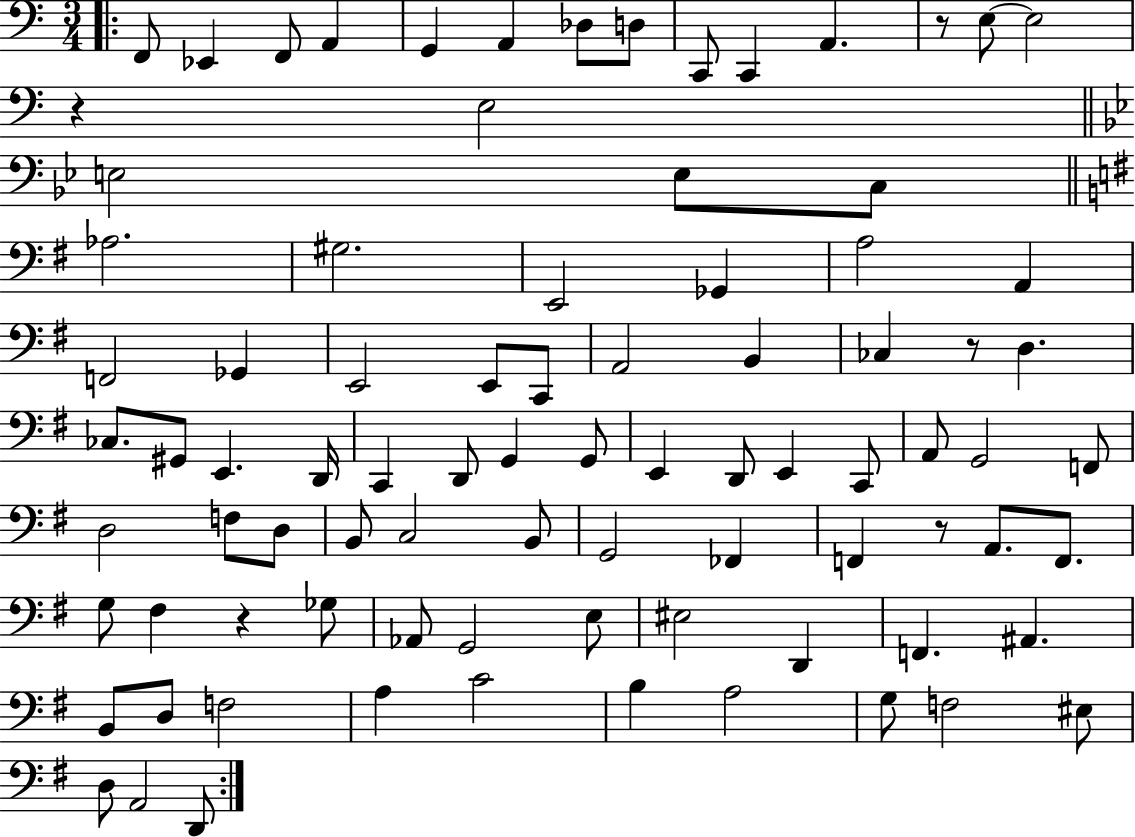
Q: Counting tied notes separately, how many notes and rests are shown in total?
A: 86